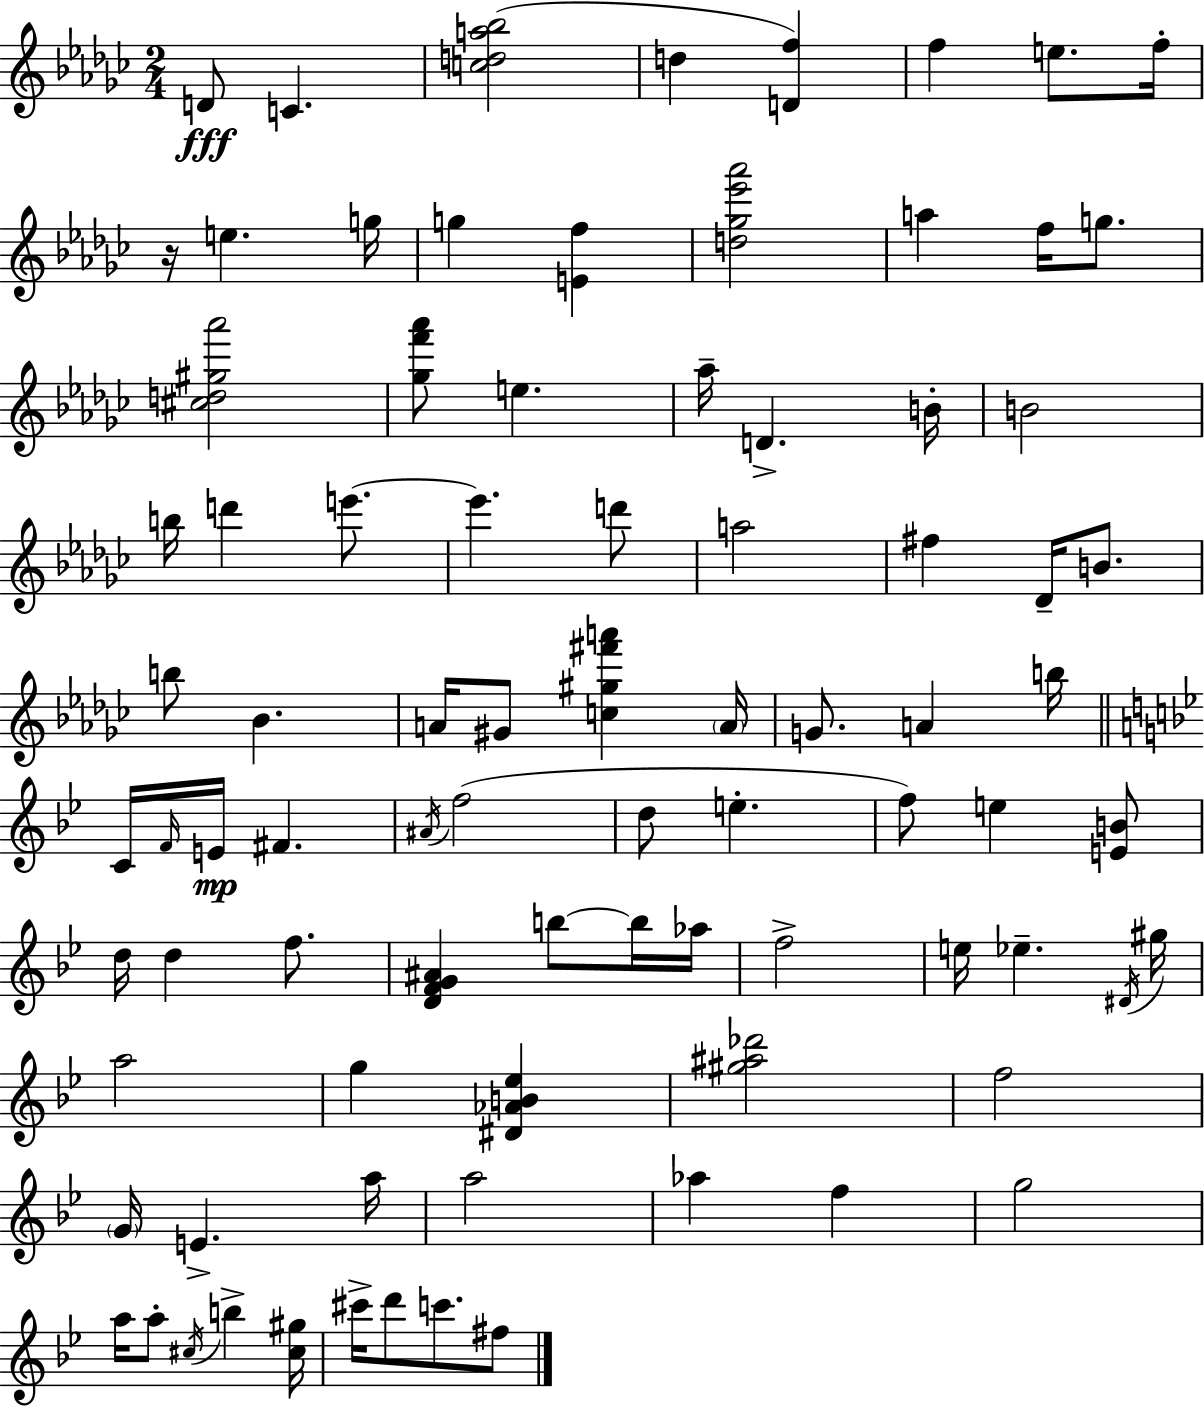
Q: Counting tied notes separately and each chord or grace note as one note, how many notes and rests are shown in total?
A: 86